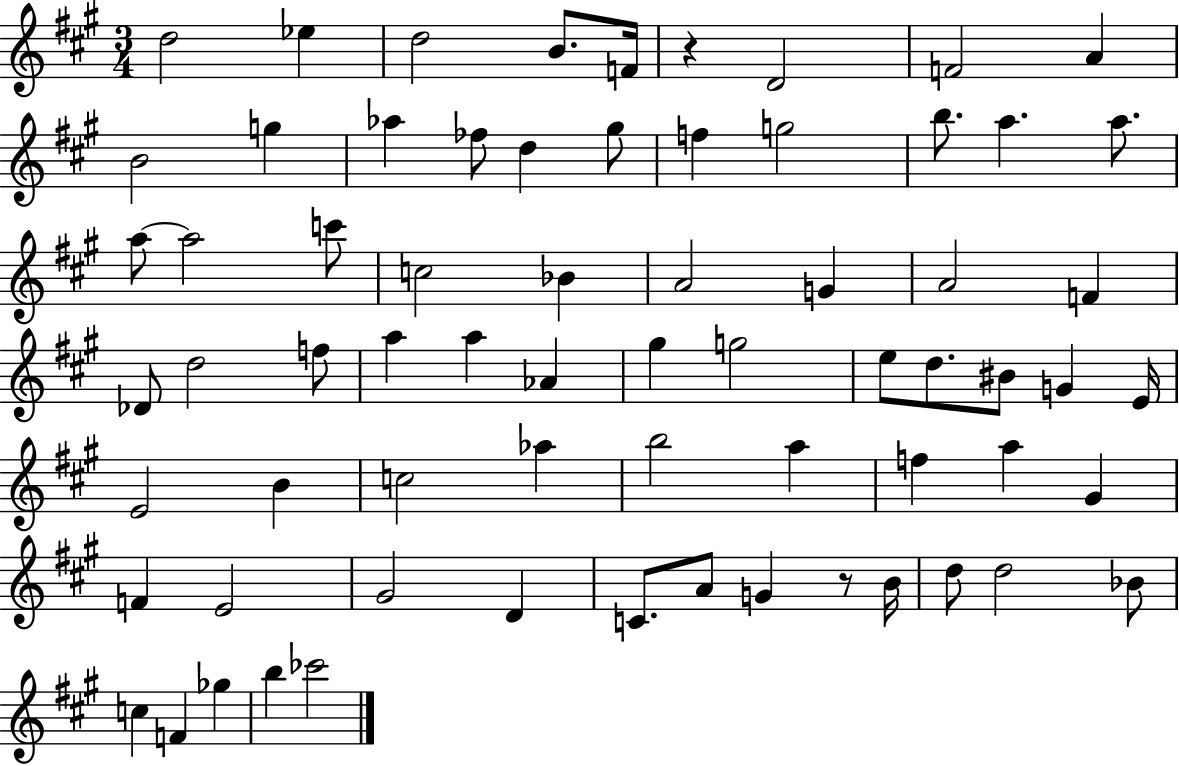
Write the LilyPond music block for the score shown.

{
  \clef treble
  \numericTimeSignature
  \time 3/4
  \key a \major
  d''2 ees''4 | d''2 b'8. f'16 | r4 d'2 | f'2 a'4 | \break b'2 g''4 | aes''4 fes''8 d''4 gis''8 | f''4 g''2 | b''8. a''4. a''8. | \break a''8~ a''2 c'''8 | c''2 bes'4 | a'2 g'4 | a'2 f'4 | \break des'8 d''2 f''8 | a''4 a''4 aes'4 | gis''4 g''2 | e''8 d''8. bis'8 g'4 e'16 | \break e'2 b'4 | c''2 aes''4 | b''2 a''4 | f''4 a''4 gis'4 | \break f'4 e'2 | gis'2 d'4 | c'8. a'8 g'4 r8 b'16 | d''8 d''2 bes'8 | \break c''4 f'4 ges''4 | b''4 ces'''2 | \bar "|."
}